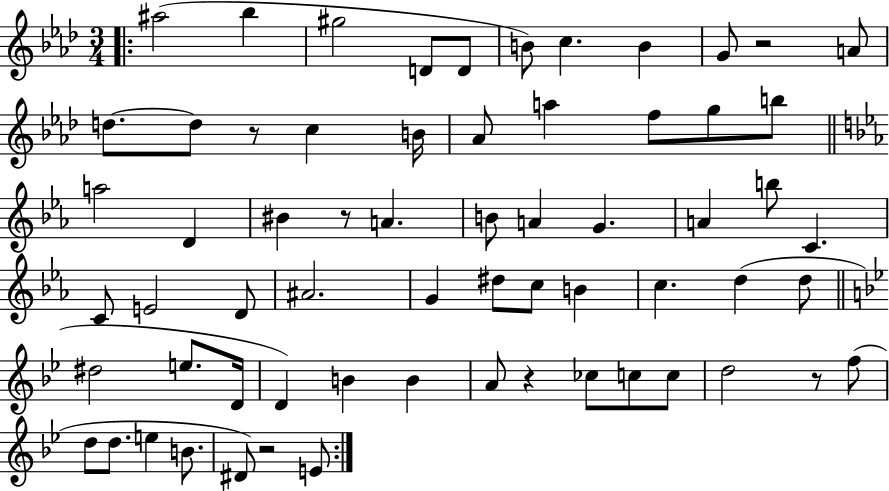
A#5/h Bb5/q G#5/h D4/e D4/e B4/e C5/q. B4/q G4/e R/h A4/e D5/e. D5/e R/e C5/q B4/s Ab4/e A5/q F5/e G5/e B5/e A5/h D4/q B#4/q R/e A4/q. B4/e A4/q G4/q. A4/q B5/e C4/q. C4/e E4/h D4/e A#4/h. G4/q D#5/e C5/e B4/q C5/q. D5/q D5/e D#5/h E5/e. D4/s D4/q B4/q B4/q A4/e R/q Cb5/e C5/e C5/e D5/h R/e F5/e D5/e D5/e. E5/q B4/e. D#4/e R/h E4/e